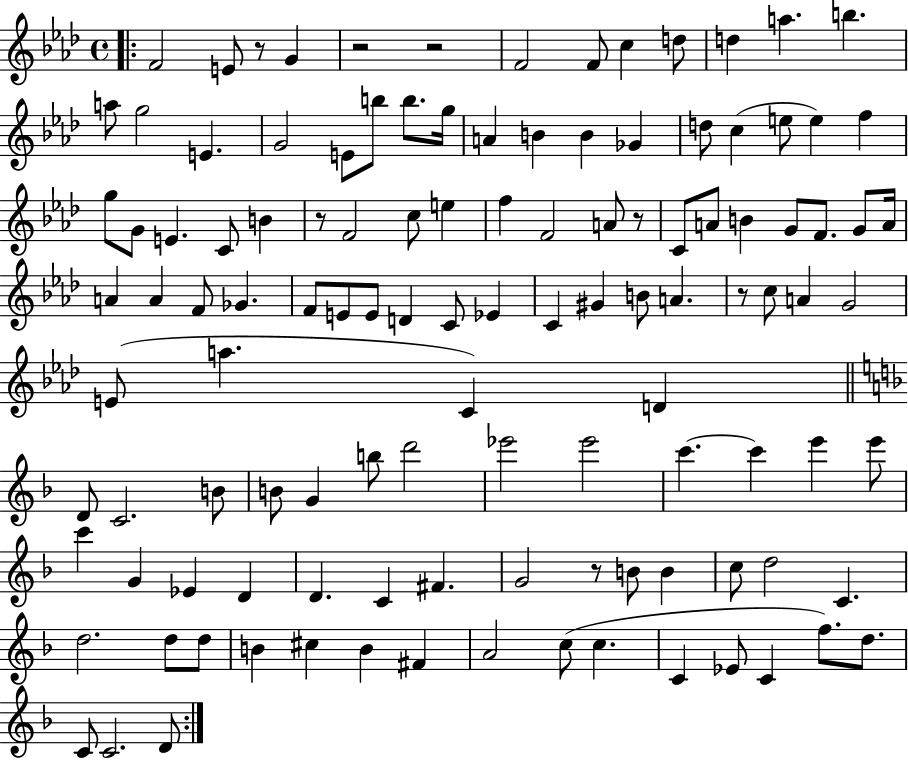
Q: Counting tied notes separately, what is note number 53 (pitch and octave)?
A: D4